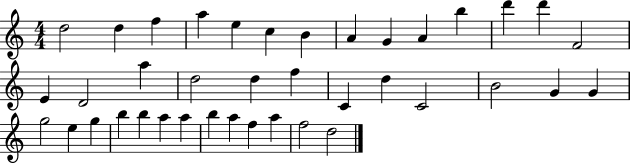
X:1
T:
M:4/4
L:1/8
K:C
d4 d2 f2 | a2 e2 c2 B2 | A2 G2 A2 b2 | d'2 d'2 F4 |
E2 D4 a2 | d4 d2 f2 | C2 d2 C4 | B4 G2 G2 |
g4 e2 g2 | b2 b2 a2 a2 | b2 a2 f2 a2 | f4 d4 |]